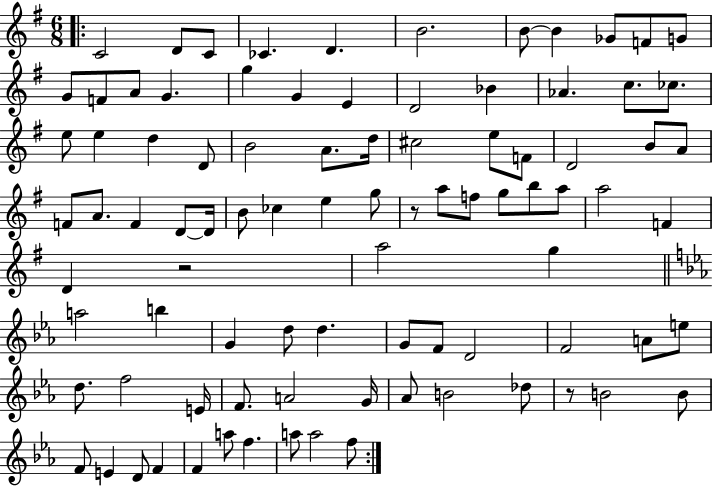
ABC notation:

X:1
T:
M:6/8
L:1/8
K:G
|: C4 D C | _C3 D3 | B6 | B- B2 _G =F =G |
G =F A G3 | g2 G2 E2 | D4 _B2 | _A3 c3/2 _c3/2 |
e e2 d2 D | B4 A3/2 d/2 | ^c4 e =F | D4 B A |
=F A3/2 =F2 D- D/2 | B _c2 e2 g | z a =f g b a | a4 =F2 |
D2 z4 | a4 g2 ||
K:Cm
=a4 =b2 | G2 d d3 | G F D4 | F4 =A =e |
d3/2 f4 =E/2 | F3/2 =A4 G/2 | A =B4 _d | z =B4 =B |
F =E2 D F2 | F2 =a f3 | =a =a4 f :|